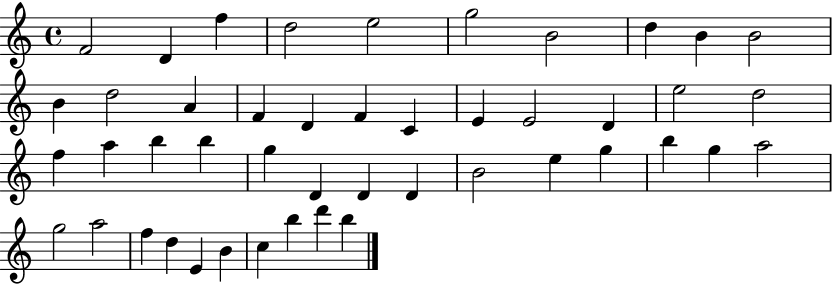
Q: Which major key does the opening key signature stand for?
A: C major